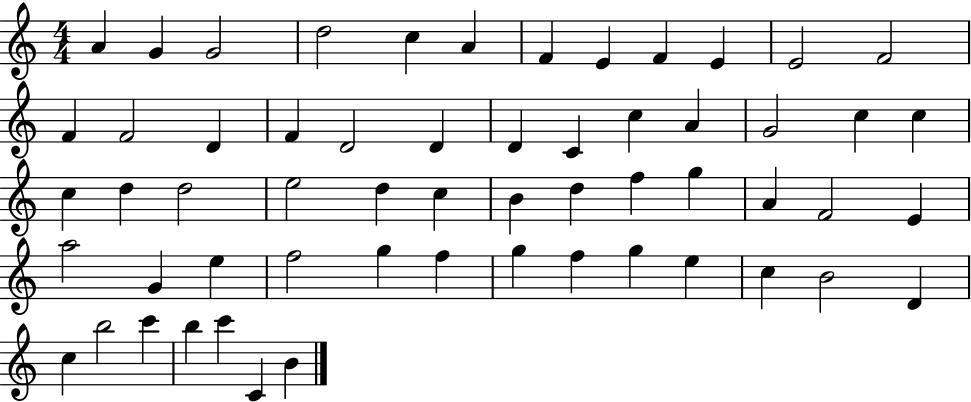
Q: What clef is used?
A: treble